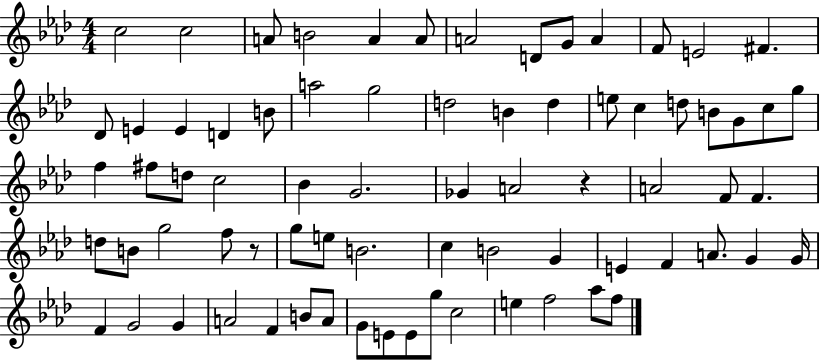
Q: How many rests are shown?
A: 2